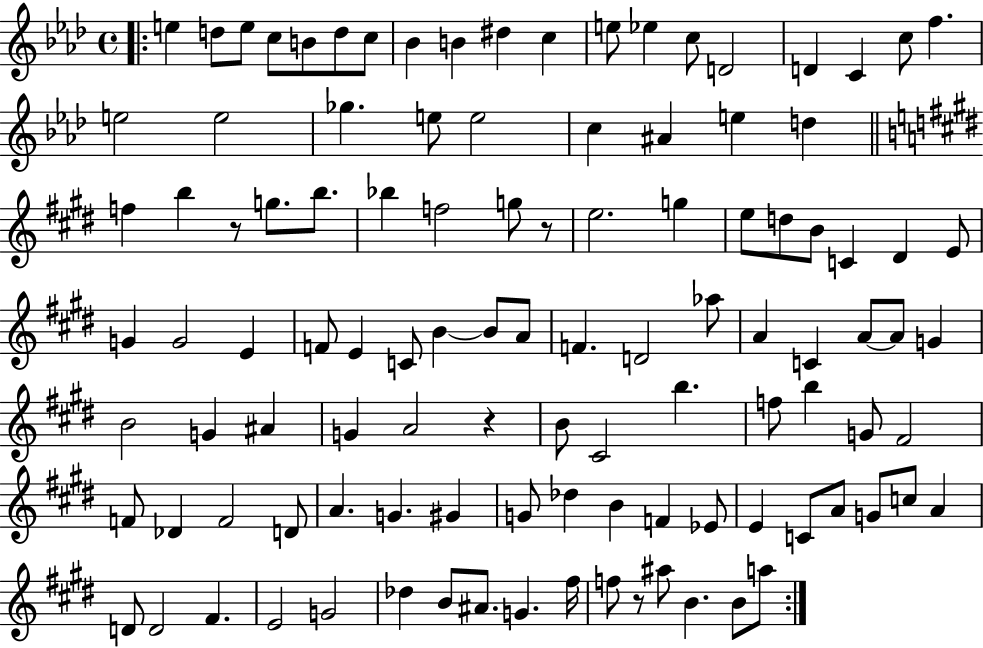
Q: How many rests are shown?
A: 4